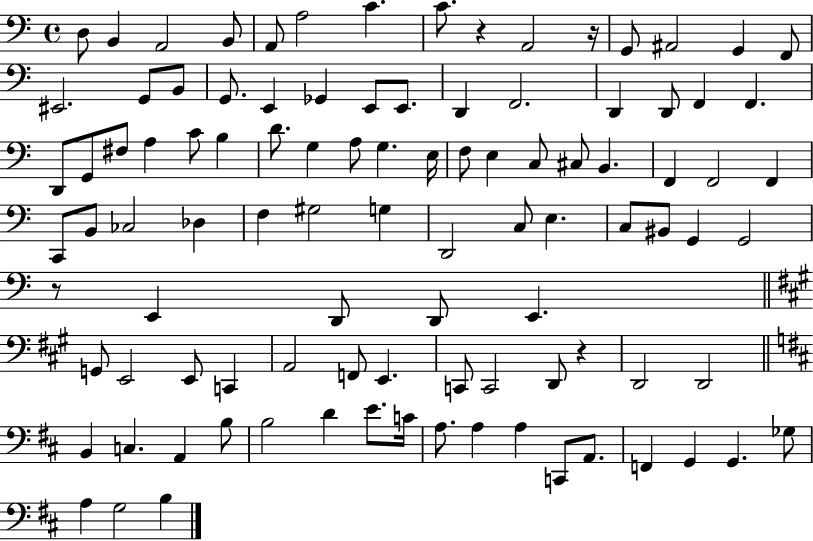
D3/e B2/q A2/h B2/e A2/e A3/h C4/q. C4/e. R/q A2/h R/s G2/e A#2/h G2/q F2/e E#2/h. G2/e B2/e G2/e. E2/q Gb2/q E2/e E2/e. D2/q F2/h. D2/q D2/e F2/q F2/q. D2/e G2/e F#3/e A3/q C4/e B3/q D4/e. G3/q A3/e G3/q. E3/s F3/e E3/q C3/e C#3/e B2/q. F2/q F2/h F2/q C2/e B2/e Cb3/h Db3/q F3/q G#3/h G3/q D2/h C3/e E3/q. C3/e B#2/e G2/q G2/h R/e E2/q D2/e D2/e E2/q. G2/e E2/h E2/e C2/q A2/h F2/e E2/q. C2/e C2/h D2/e R/q D2/h D2/h B2/q C3/q. A2/q B3/e B3/h D4/q E4/e. C4/s A3/e. A3/q A3/q C2/e A2/e. F2/q G2/q G2/q. Gb3/e A3/q G3/h B3/q